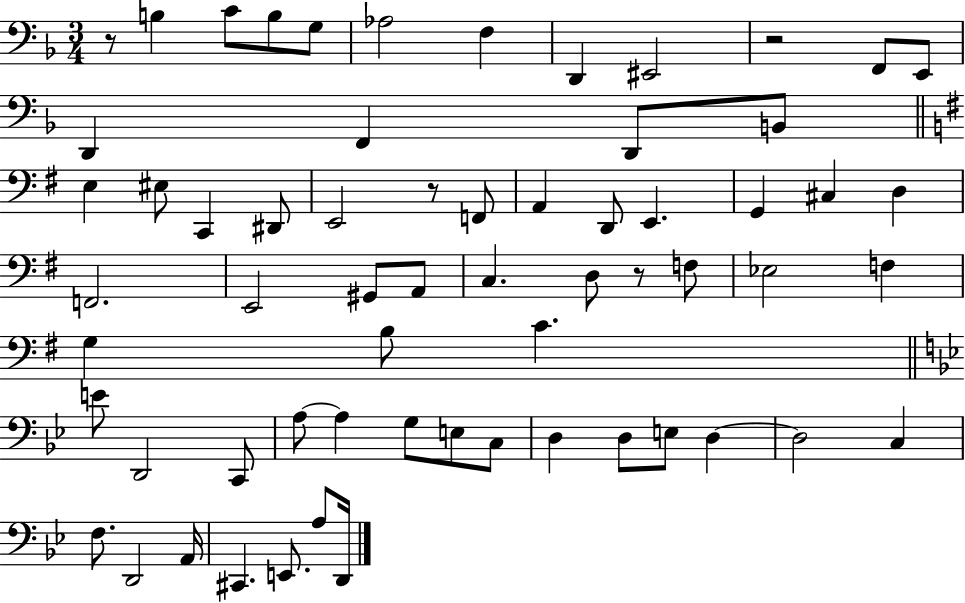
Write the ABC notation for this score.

X:1
T:
M:3/4
L:1/8
K:F clef=bass
z =B,2 C =B, G, | _A,4 F,2 | D,,2 ^E,,4 | z4 F,, E,, |
D,,2 F,,2 D,, =B,, ||
K:G clef=bass
E,2 ^E, C,,2 ^D,, | E,,4 z =F,, | A,,2 D,, E,,3 | G,,2 ^C,2 D,2 |
=F,,6 | E,,4 ^G,, A,, | C,3 D, z =F, | _E,4 =F,2 |
G,2 B, C3 ||
K:Gm clef=bass
=E D,,4 C,, | A,- A,2 G, =E, C, | D,2 D, =E, D,2- | D,4 C,2 |
F,3/2 D,,4 A,,/2 | ^C,,3 =E,,3/2 A, D,,/2 |]